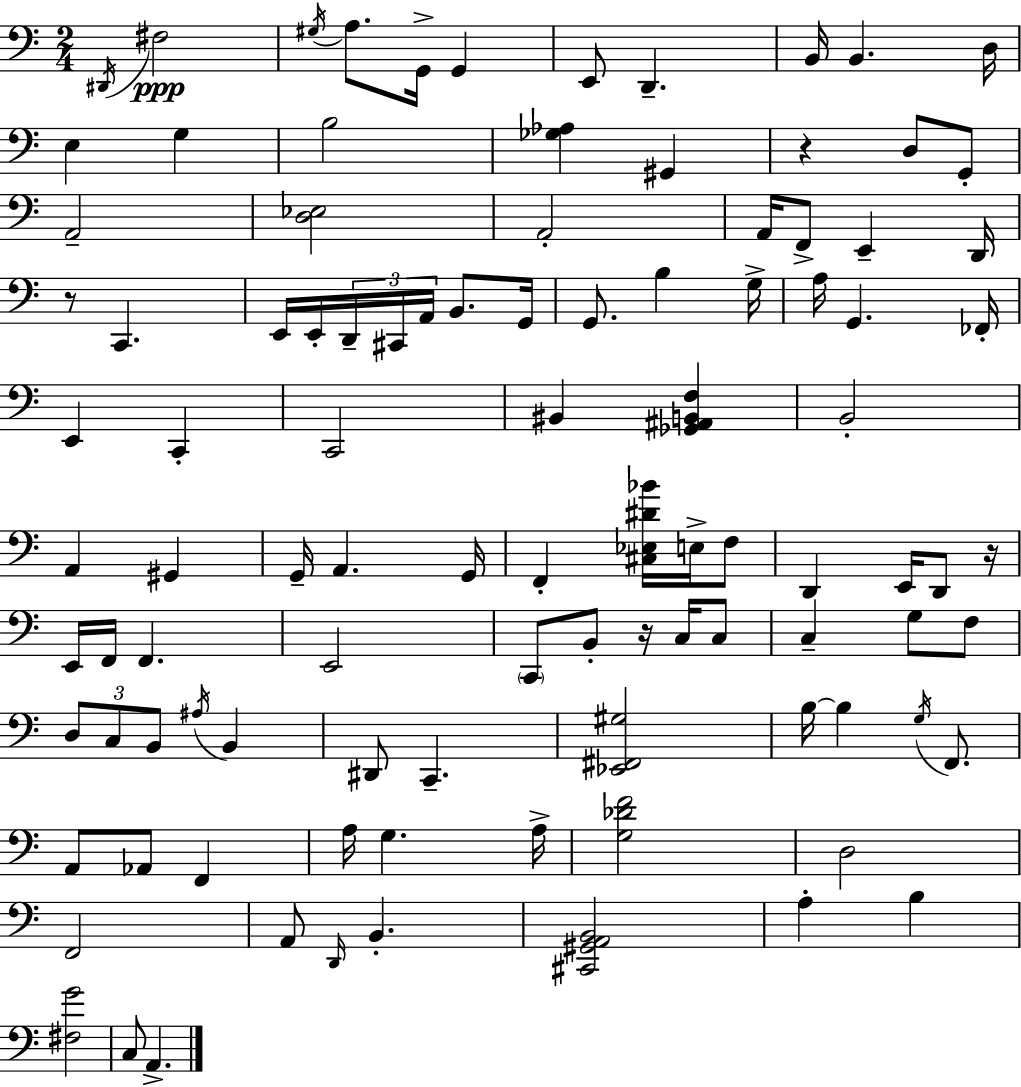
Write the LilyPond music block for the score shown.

{
  \clef bass
  \numericTimeSignature
  \time 2/4
  \key c \major
  \acciaccatura { dis,16 }\ppp fis2 | \acciaccatura { gis16 } a8. g,16-> g,4 | e,8 d,4.-- | b,16 b,4. d16 | \break e4 g4 | b2 | <ges aes>4 gis,4 | r4 d8 g,8-. | \break a,2-- | <d ees>2 | a,2-. | a,16 f,8-> e,4-- d,16 | \break r8 c,4. | e,16 e,16-. \tuplet 3/2 { d,16-- cis,16 a,16 } b,8. g,16 | g,8. b4 g16-> | a16 g,4. fes,16-. | \break e,4 c,4-. | c,2 | bis,4 <ges, ais, b, f>4 | b,2-. | \break a,4 gis,4 | g,16-- a,4. g,16 | f,4-. <cis ees dis' bes'>16 e16-> f8 | d,4 e,16 d,8 r16 | \break e,16 f,16 f,4. | e,2 | \parenthesize c,8 b,8-. r16 c16 c8 | c4-- g8 f8 | \break \tuplet 3/2 { d8 c8 b,8 } \acciaccatura { ais16 } b,4 | dis,8 c,4.-- | <ees, fis, gis>2 | b16~ b4 \acciaccatura { g16 } f,8. | \break a,8 aes,8 f,4 | a16 g4. a16-> | <g des' f'>2 | d2 | \break f,2 | a,8 \grace { d,16 } b,4.-. | <cis, gis, a, b,>2 | a4-. b4 | \break <fis g'>2 | c8 a,4.-> | \bar "|."
}